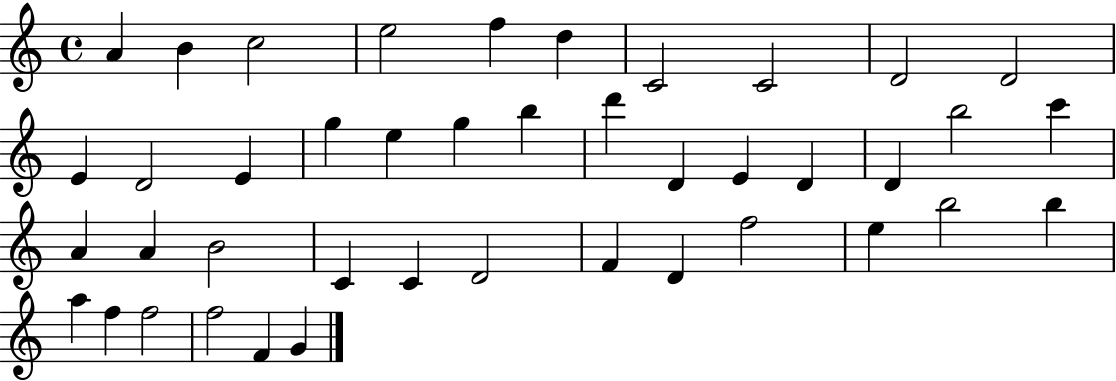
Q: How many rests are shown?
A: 0